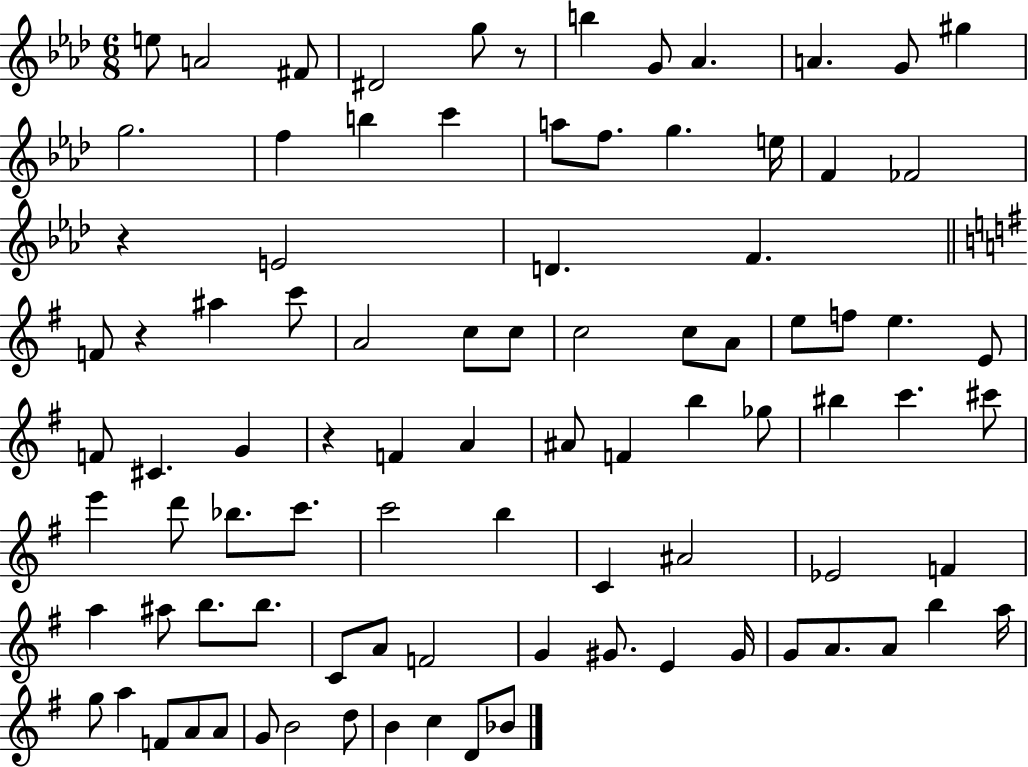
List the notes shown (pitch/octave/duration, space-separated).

E5/e A4/h F#4/e D#4/h G5/e R/e B5/q G4/e Ab4/q. A4/q. G4/e G#5/q G5/h. F5/q B5/q C6/q A5/e F5/e. G5/q. E5/s F4/q Fb4/h R/q E4/h D4/q. F4/q. F4/e R/q A#5/q C6/e A4/h C5/e C5/e C5/h C5/e A4/e E5/e F5/e E5/q. E4/e F4/e C#4/q. G4/q R/q F4/q A4/q A#4/e F4/q B5/q Gb5/e B#5/q C6/q. C#6/e E6/q D6/e Bb5/e. C6/e. C6/h B5/q C4/q A#4/h Eb4/h F4/q A5/q A#5/e B5/e. B5/e. C4/e A4/e F4/h G4/q G#4/e. E4/q G#4/s G4/e A4/e. A4/e B5/q A5/s G5/e A5/q F4/e A4/e A4/e G4/e B4/h D5/e B4/q C5/q D4/e Bb4/e